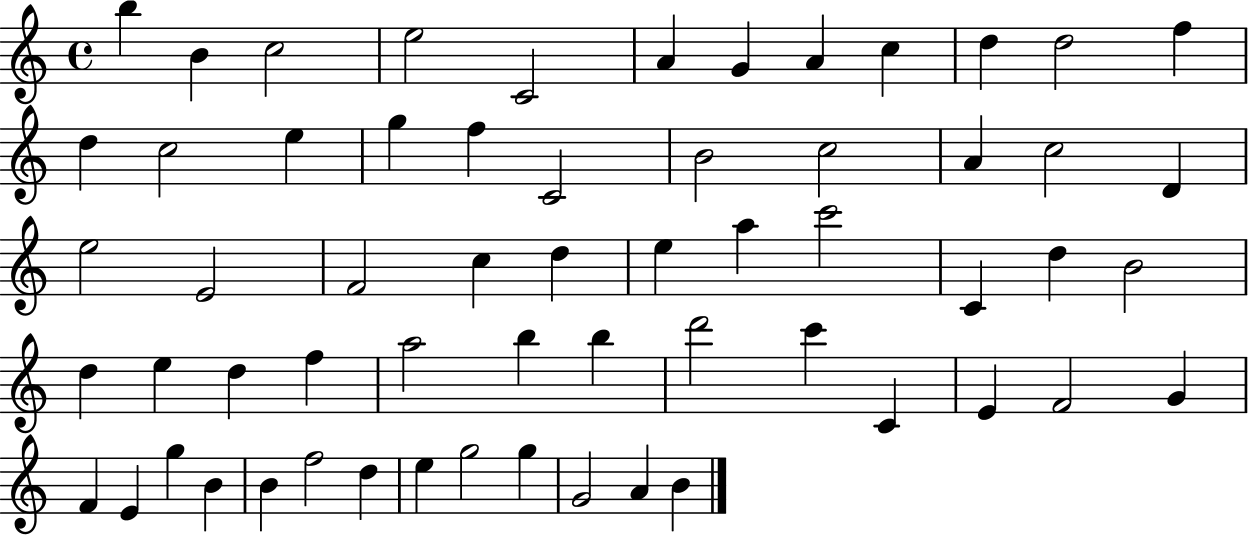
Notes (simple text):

B5/q B4/q C5/h E5/h C4/h A4/q G4/q A4/q C5/q D5/q D5/h F5/q D5/q C5/h E5/q G5/q F5/q C4/h B4/h C5/h A4/q C5/h D4/q E5/h E4/h F4/h C5/q D5/q E5/q A5/q C6/h C4/q D5/q B4/h D5/q E5/q D5/q F5/q A5/h B5/q B5/q D6/h C6/q C4/q E4/q F4/h G4/q F4/q E4/q G5/q B4/q B4/q F5/h D5/q E5/q G5/h G5/q G4/h A4/q B4/q